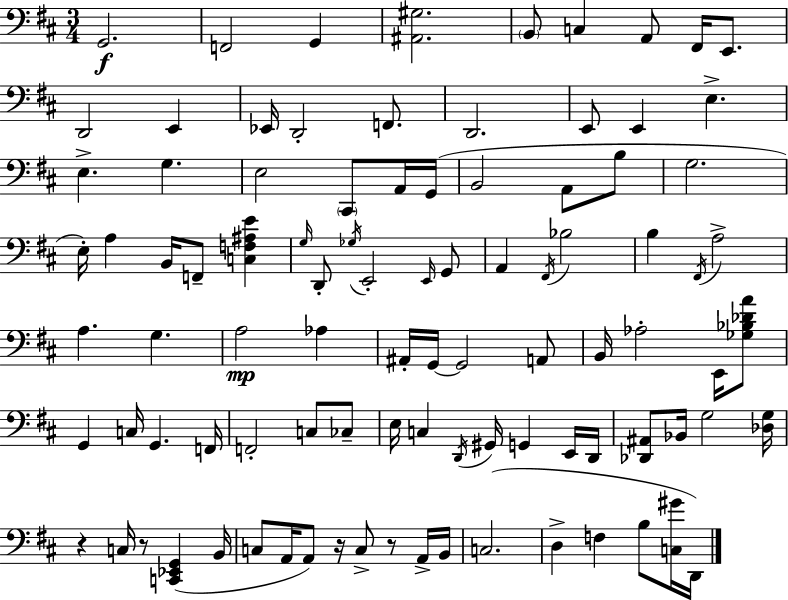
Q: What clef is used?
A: bass